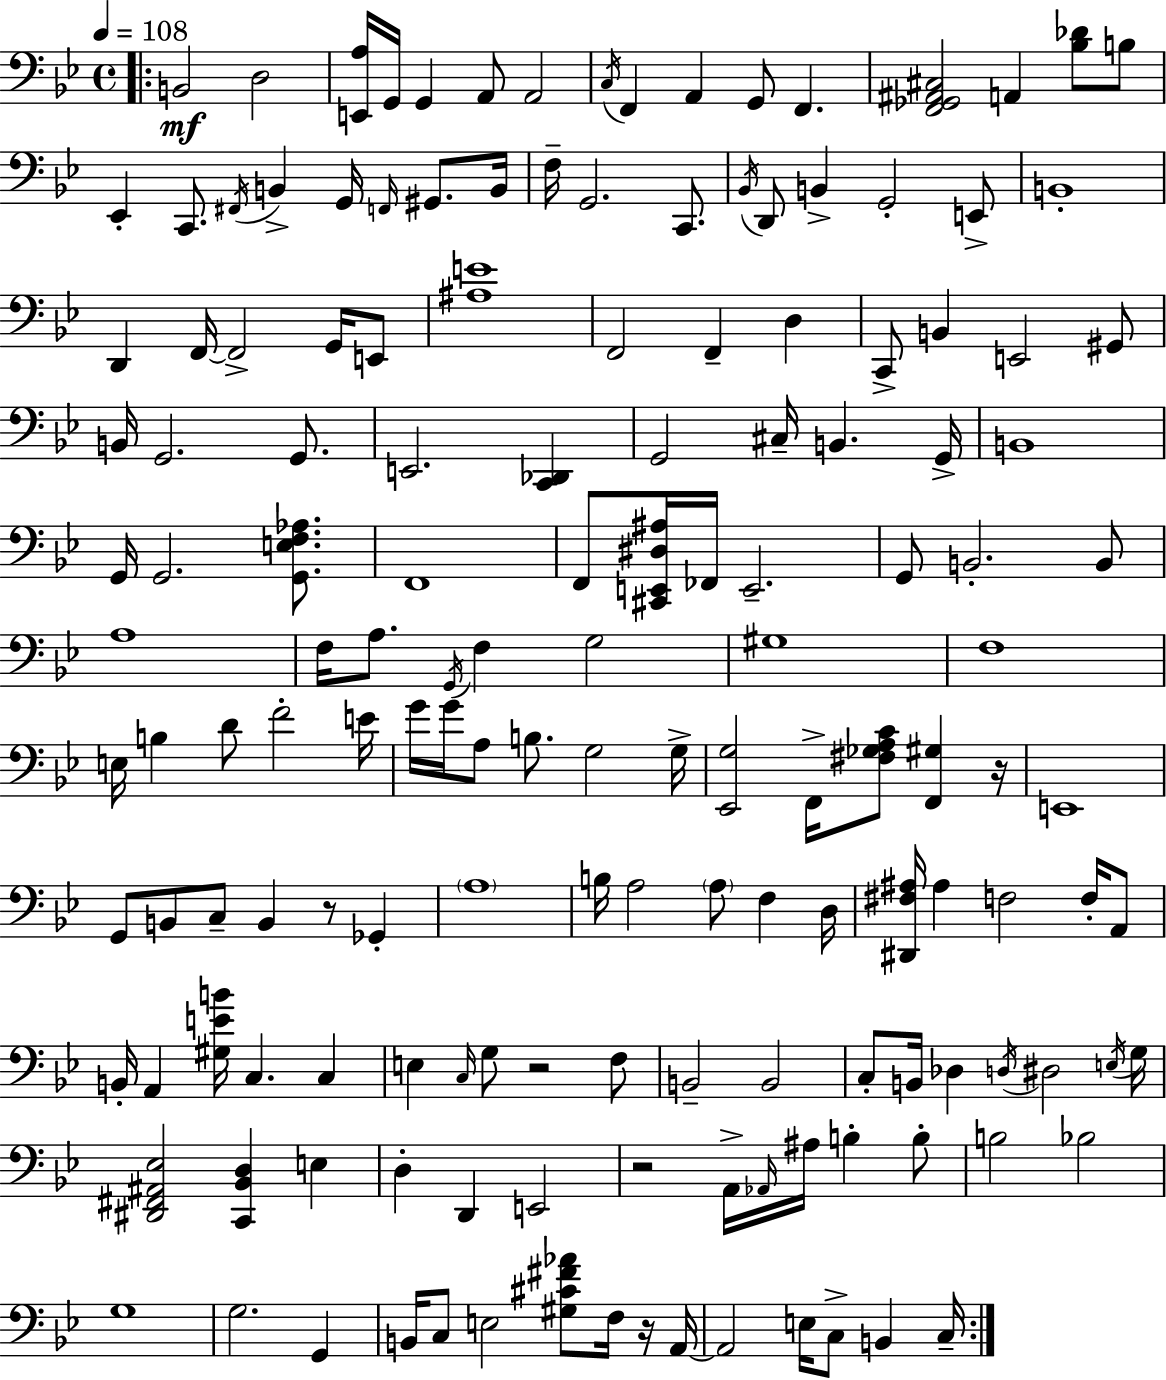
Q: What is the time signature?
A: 4/4